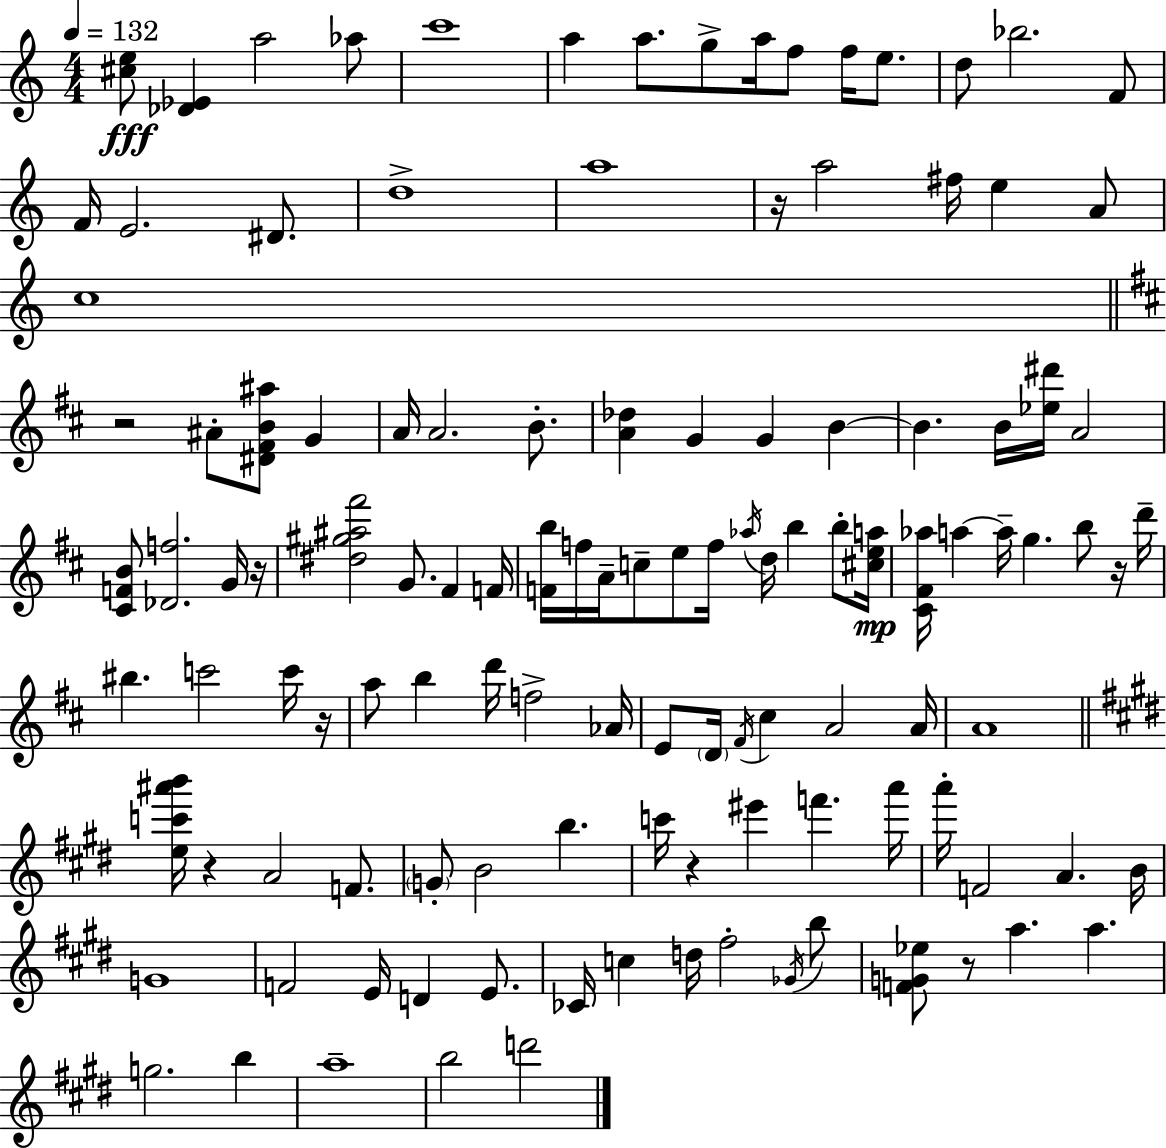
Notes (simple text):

[C#5,E5]/e [Db4,Eb4]/q A5/h Ab5/e C6/w A5/q A5/e. G5/e A5/s F5/e F5/s E5/e. D5/e Bb5/h. F4/e F4/s E4/h. D#4/e. D5/w A5/w R/s A5/h F#5/s E5/q A4/e C5/w R/h A#4/e [D#4,F#4,B4,A#5]/e G4/q A4/s A4/h. B4/e. [A4,Db5]/q G4/q G4/q B4/q B4/q. B4/s [Eb5,D#6]/s A4/h [C#4,F4,B4]/e [Db4,F5]/h. G4/s R/s [D#5,G#5,A#5,F#6]/h G4/e. F#4/q F4/s [F4,B5]/s F5/s A4/s C5/e E5/e F5/s {Ab5/s} D5/s B5/q B5/e [C#5,E5,A5]/s [C#4,F#4,Ab5]/s A5/q A5/s G5/q. B5/e R/s D6/s B#5/q. C6/h C6/s R/s A5/e B5/q D6/s F5/h Ab4/s E4/e D4/s {F#4/s} C#5/q A4/h A4/s A4/w [E5,C6,A#6,B6]/s R/q A4/h F4/e. G4/e B4/h B5/q. C6/s R/q E#6/q F6/q. A6/s A6/s F4/h A4/q. B4/s G4/w F4/h E4/s D4/q E4/e. Cb4/s C5/q D5/s F#5/h {Gb4/s} B5/e [F4,G4,Eb5]/e R/e A5/q. A5/q. G5/h. B5/q A5/w B5/h D6/h